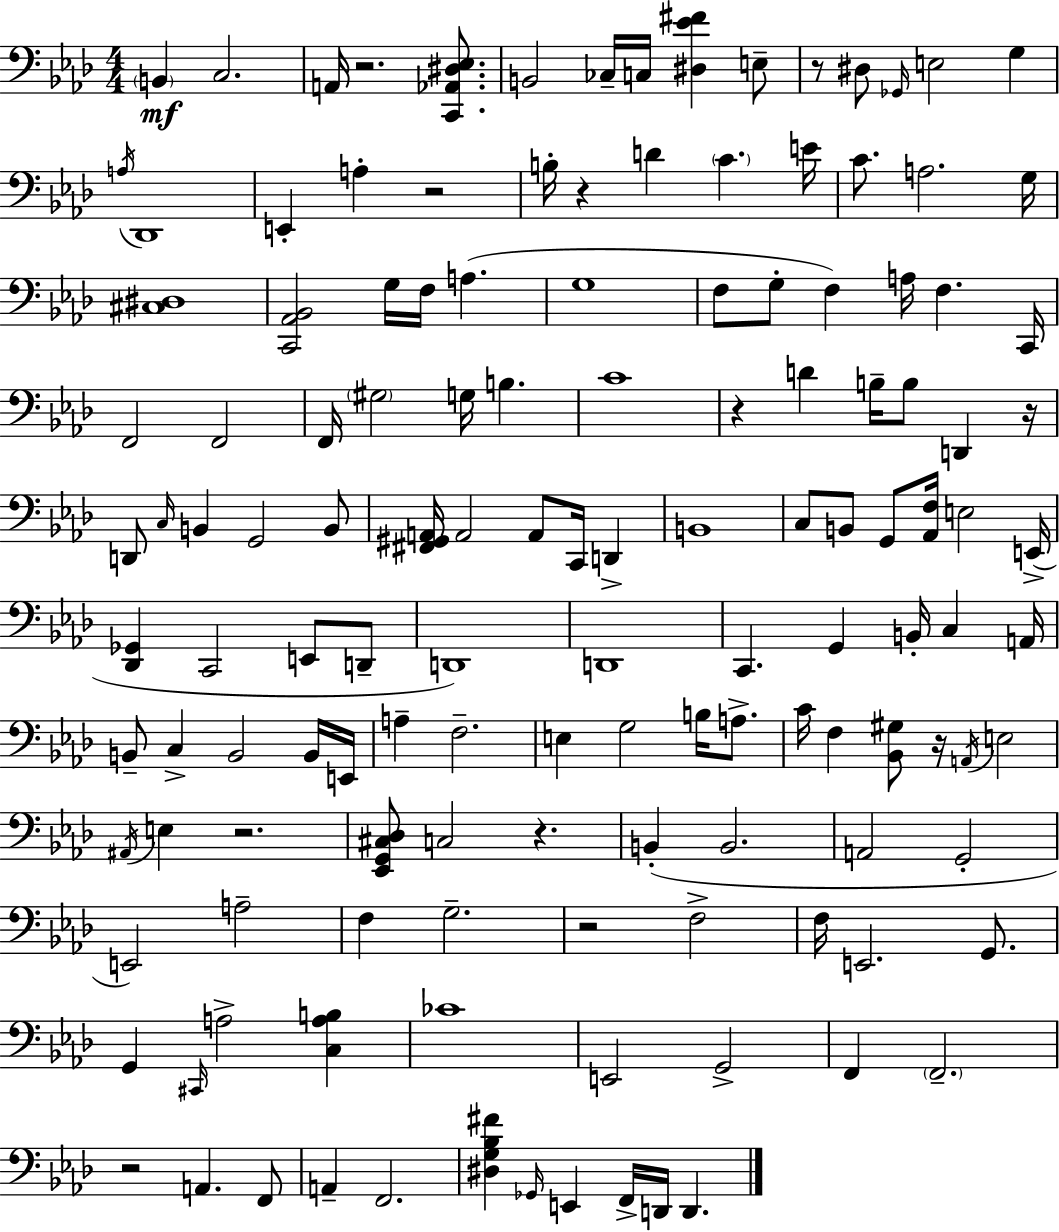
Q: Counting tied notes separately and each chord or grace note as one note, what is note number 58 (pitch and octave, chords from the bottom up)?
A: B2